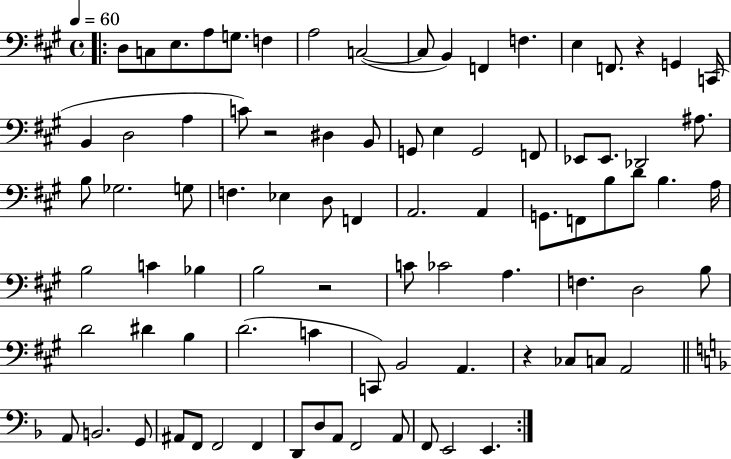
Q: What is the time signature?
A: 4/4